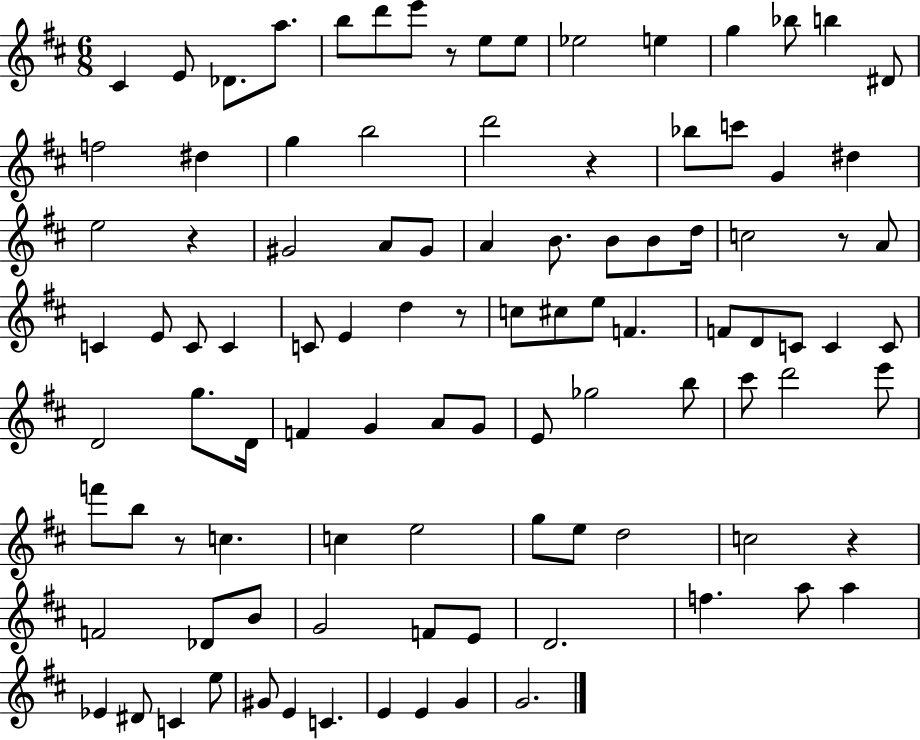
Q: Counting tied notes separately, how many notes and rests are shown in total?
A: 101